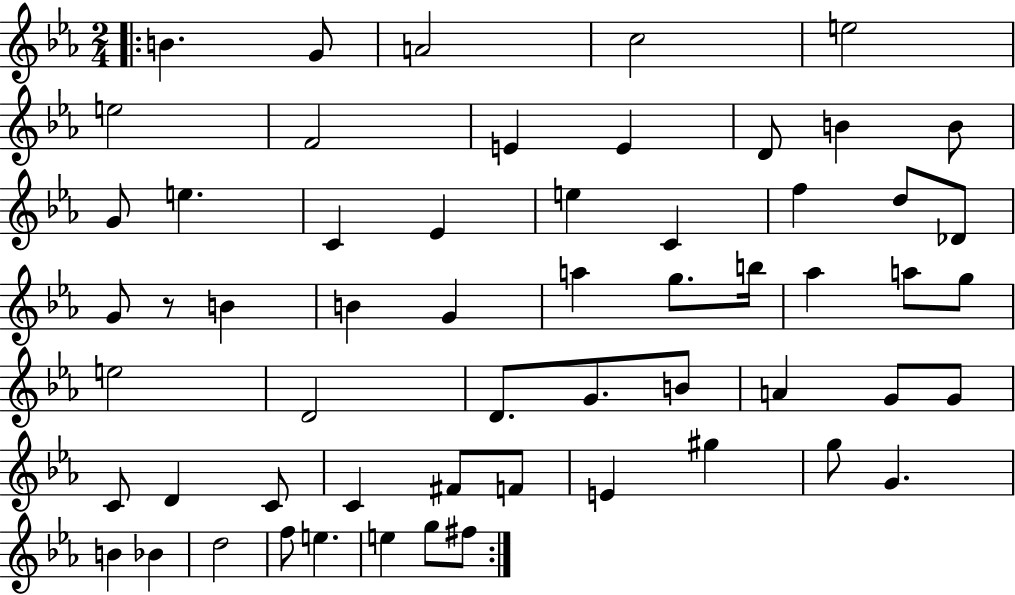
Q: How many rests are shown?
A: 1